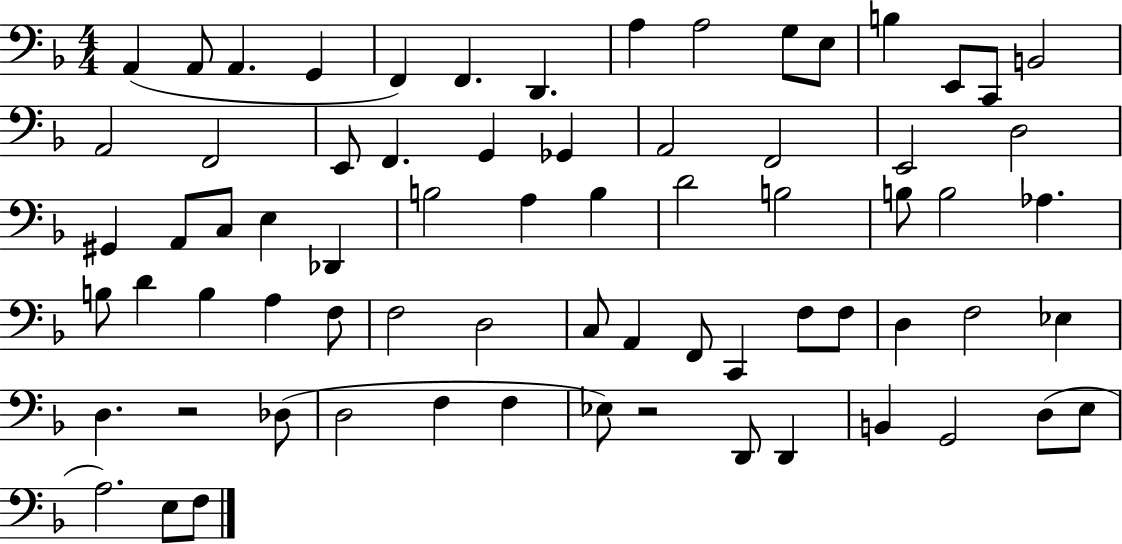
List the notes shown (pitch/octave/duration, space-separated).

A2/q A2/e A2/q. G2/q F2/q F2/q. D2/q. A3/q A3/h G3/e E3/e B3/q E2/e C2/e B2/h A2/h F2/h E2/e F2/q. G2/q Gb2/q A2/h F2/h E2/h D3/h G#2/q A2/e C3/e E3/q Db2/q B3/h A3/q B3/q D4/h B3/h B3/e B3/h Ab3/q. B3/e D4/q B3/q A3/q F3/e F3/h D3/h C3/e A2/q F2/e C2/q F3/e F3/e D3/q F3/h Eb3/q D3/q. R/h Db3/e D3/h F3/q F3/q Eb3/e R/h D2/e D2/q B2/q G2/h D3/e E3/e A3/h. E3/e F3/e